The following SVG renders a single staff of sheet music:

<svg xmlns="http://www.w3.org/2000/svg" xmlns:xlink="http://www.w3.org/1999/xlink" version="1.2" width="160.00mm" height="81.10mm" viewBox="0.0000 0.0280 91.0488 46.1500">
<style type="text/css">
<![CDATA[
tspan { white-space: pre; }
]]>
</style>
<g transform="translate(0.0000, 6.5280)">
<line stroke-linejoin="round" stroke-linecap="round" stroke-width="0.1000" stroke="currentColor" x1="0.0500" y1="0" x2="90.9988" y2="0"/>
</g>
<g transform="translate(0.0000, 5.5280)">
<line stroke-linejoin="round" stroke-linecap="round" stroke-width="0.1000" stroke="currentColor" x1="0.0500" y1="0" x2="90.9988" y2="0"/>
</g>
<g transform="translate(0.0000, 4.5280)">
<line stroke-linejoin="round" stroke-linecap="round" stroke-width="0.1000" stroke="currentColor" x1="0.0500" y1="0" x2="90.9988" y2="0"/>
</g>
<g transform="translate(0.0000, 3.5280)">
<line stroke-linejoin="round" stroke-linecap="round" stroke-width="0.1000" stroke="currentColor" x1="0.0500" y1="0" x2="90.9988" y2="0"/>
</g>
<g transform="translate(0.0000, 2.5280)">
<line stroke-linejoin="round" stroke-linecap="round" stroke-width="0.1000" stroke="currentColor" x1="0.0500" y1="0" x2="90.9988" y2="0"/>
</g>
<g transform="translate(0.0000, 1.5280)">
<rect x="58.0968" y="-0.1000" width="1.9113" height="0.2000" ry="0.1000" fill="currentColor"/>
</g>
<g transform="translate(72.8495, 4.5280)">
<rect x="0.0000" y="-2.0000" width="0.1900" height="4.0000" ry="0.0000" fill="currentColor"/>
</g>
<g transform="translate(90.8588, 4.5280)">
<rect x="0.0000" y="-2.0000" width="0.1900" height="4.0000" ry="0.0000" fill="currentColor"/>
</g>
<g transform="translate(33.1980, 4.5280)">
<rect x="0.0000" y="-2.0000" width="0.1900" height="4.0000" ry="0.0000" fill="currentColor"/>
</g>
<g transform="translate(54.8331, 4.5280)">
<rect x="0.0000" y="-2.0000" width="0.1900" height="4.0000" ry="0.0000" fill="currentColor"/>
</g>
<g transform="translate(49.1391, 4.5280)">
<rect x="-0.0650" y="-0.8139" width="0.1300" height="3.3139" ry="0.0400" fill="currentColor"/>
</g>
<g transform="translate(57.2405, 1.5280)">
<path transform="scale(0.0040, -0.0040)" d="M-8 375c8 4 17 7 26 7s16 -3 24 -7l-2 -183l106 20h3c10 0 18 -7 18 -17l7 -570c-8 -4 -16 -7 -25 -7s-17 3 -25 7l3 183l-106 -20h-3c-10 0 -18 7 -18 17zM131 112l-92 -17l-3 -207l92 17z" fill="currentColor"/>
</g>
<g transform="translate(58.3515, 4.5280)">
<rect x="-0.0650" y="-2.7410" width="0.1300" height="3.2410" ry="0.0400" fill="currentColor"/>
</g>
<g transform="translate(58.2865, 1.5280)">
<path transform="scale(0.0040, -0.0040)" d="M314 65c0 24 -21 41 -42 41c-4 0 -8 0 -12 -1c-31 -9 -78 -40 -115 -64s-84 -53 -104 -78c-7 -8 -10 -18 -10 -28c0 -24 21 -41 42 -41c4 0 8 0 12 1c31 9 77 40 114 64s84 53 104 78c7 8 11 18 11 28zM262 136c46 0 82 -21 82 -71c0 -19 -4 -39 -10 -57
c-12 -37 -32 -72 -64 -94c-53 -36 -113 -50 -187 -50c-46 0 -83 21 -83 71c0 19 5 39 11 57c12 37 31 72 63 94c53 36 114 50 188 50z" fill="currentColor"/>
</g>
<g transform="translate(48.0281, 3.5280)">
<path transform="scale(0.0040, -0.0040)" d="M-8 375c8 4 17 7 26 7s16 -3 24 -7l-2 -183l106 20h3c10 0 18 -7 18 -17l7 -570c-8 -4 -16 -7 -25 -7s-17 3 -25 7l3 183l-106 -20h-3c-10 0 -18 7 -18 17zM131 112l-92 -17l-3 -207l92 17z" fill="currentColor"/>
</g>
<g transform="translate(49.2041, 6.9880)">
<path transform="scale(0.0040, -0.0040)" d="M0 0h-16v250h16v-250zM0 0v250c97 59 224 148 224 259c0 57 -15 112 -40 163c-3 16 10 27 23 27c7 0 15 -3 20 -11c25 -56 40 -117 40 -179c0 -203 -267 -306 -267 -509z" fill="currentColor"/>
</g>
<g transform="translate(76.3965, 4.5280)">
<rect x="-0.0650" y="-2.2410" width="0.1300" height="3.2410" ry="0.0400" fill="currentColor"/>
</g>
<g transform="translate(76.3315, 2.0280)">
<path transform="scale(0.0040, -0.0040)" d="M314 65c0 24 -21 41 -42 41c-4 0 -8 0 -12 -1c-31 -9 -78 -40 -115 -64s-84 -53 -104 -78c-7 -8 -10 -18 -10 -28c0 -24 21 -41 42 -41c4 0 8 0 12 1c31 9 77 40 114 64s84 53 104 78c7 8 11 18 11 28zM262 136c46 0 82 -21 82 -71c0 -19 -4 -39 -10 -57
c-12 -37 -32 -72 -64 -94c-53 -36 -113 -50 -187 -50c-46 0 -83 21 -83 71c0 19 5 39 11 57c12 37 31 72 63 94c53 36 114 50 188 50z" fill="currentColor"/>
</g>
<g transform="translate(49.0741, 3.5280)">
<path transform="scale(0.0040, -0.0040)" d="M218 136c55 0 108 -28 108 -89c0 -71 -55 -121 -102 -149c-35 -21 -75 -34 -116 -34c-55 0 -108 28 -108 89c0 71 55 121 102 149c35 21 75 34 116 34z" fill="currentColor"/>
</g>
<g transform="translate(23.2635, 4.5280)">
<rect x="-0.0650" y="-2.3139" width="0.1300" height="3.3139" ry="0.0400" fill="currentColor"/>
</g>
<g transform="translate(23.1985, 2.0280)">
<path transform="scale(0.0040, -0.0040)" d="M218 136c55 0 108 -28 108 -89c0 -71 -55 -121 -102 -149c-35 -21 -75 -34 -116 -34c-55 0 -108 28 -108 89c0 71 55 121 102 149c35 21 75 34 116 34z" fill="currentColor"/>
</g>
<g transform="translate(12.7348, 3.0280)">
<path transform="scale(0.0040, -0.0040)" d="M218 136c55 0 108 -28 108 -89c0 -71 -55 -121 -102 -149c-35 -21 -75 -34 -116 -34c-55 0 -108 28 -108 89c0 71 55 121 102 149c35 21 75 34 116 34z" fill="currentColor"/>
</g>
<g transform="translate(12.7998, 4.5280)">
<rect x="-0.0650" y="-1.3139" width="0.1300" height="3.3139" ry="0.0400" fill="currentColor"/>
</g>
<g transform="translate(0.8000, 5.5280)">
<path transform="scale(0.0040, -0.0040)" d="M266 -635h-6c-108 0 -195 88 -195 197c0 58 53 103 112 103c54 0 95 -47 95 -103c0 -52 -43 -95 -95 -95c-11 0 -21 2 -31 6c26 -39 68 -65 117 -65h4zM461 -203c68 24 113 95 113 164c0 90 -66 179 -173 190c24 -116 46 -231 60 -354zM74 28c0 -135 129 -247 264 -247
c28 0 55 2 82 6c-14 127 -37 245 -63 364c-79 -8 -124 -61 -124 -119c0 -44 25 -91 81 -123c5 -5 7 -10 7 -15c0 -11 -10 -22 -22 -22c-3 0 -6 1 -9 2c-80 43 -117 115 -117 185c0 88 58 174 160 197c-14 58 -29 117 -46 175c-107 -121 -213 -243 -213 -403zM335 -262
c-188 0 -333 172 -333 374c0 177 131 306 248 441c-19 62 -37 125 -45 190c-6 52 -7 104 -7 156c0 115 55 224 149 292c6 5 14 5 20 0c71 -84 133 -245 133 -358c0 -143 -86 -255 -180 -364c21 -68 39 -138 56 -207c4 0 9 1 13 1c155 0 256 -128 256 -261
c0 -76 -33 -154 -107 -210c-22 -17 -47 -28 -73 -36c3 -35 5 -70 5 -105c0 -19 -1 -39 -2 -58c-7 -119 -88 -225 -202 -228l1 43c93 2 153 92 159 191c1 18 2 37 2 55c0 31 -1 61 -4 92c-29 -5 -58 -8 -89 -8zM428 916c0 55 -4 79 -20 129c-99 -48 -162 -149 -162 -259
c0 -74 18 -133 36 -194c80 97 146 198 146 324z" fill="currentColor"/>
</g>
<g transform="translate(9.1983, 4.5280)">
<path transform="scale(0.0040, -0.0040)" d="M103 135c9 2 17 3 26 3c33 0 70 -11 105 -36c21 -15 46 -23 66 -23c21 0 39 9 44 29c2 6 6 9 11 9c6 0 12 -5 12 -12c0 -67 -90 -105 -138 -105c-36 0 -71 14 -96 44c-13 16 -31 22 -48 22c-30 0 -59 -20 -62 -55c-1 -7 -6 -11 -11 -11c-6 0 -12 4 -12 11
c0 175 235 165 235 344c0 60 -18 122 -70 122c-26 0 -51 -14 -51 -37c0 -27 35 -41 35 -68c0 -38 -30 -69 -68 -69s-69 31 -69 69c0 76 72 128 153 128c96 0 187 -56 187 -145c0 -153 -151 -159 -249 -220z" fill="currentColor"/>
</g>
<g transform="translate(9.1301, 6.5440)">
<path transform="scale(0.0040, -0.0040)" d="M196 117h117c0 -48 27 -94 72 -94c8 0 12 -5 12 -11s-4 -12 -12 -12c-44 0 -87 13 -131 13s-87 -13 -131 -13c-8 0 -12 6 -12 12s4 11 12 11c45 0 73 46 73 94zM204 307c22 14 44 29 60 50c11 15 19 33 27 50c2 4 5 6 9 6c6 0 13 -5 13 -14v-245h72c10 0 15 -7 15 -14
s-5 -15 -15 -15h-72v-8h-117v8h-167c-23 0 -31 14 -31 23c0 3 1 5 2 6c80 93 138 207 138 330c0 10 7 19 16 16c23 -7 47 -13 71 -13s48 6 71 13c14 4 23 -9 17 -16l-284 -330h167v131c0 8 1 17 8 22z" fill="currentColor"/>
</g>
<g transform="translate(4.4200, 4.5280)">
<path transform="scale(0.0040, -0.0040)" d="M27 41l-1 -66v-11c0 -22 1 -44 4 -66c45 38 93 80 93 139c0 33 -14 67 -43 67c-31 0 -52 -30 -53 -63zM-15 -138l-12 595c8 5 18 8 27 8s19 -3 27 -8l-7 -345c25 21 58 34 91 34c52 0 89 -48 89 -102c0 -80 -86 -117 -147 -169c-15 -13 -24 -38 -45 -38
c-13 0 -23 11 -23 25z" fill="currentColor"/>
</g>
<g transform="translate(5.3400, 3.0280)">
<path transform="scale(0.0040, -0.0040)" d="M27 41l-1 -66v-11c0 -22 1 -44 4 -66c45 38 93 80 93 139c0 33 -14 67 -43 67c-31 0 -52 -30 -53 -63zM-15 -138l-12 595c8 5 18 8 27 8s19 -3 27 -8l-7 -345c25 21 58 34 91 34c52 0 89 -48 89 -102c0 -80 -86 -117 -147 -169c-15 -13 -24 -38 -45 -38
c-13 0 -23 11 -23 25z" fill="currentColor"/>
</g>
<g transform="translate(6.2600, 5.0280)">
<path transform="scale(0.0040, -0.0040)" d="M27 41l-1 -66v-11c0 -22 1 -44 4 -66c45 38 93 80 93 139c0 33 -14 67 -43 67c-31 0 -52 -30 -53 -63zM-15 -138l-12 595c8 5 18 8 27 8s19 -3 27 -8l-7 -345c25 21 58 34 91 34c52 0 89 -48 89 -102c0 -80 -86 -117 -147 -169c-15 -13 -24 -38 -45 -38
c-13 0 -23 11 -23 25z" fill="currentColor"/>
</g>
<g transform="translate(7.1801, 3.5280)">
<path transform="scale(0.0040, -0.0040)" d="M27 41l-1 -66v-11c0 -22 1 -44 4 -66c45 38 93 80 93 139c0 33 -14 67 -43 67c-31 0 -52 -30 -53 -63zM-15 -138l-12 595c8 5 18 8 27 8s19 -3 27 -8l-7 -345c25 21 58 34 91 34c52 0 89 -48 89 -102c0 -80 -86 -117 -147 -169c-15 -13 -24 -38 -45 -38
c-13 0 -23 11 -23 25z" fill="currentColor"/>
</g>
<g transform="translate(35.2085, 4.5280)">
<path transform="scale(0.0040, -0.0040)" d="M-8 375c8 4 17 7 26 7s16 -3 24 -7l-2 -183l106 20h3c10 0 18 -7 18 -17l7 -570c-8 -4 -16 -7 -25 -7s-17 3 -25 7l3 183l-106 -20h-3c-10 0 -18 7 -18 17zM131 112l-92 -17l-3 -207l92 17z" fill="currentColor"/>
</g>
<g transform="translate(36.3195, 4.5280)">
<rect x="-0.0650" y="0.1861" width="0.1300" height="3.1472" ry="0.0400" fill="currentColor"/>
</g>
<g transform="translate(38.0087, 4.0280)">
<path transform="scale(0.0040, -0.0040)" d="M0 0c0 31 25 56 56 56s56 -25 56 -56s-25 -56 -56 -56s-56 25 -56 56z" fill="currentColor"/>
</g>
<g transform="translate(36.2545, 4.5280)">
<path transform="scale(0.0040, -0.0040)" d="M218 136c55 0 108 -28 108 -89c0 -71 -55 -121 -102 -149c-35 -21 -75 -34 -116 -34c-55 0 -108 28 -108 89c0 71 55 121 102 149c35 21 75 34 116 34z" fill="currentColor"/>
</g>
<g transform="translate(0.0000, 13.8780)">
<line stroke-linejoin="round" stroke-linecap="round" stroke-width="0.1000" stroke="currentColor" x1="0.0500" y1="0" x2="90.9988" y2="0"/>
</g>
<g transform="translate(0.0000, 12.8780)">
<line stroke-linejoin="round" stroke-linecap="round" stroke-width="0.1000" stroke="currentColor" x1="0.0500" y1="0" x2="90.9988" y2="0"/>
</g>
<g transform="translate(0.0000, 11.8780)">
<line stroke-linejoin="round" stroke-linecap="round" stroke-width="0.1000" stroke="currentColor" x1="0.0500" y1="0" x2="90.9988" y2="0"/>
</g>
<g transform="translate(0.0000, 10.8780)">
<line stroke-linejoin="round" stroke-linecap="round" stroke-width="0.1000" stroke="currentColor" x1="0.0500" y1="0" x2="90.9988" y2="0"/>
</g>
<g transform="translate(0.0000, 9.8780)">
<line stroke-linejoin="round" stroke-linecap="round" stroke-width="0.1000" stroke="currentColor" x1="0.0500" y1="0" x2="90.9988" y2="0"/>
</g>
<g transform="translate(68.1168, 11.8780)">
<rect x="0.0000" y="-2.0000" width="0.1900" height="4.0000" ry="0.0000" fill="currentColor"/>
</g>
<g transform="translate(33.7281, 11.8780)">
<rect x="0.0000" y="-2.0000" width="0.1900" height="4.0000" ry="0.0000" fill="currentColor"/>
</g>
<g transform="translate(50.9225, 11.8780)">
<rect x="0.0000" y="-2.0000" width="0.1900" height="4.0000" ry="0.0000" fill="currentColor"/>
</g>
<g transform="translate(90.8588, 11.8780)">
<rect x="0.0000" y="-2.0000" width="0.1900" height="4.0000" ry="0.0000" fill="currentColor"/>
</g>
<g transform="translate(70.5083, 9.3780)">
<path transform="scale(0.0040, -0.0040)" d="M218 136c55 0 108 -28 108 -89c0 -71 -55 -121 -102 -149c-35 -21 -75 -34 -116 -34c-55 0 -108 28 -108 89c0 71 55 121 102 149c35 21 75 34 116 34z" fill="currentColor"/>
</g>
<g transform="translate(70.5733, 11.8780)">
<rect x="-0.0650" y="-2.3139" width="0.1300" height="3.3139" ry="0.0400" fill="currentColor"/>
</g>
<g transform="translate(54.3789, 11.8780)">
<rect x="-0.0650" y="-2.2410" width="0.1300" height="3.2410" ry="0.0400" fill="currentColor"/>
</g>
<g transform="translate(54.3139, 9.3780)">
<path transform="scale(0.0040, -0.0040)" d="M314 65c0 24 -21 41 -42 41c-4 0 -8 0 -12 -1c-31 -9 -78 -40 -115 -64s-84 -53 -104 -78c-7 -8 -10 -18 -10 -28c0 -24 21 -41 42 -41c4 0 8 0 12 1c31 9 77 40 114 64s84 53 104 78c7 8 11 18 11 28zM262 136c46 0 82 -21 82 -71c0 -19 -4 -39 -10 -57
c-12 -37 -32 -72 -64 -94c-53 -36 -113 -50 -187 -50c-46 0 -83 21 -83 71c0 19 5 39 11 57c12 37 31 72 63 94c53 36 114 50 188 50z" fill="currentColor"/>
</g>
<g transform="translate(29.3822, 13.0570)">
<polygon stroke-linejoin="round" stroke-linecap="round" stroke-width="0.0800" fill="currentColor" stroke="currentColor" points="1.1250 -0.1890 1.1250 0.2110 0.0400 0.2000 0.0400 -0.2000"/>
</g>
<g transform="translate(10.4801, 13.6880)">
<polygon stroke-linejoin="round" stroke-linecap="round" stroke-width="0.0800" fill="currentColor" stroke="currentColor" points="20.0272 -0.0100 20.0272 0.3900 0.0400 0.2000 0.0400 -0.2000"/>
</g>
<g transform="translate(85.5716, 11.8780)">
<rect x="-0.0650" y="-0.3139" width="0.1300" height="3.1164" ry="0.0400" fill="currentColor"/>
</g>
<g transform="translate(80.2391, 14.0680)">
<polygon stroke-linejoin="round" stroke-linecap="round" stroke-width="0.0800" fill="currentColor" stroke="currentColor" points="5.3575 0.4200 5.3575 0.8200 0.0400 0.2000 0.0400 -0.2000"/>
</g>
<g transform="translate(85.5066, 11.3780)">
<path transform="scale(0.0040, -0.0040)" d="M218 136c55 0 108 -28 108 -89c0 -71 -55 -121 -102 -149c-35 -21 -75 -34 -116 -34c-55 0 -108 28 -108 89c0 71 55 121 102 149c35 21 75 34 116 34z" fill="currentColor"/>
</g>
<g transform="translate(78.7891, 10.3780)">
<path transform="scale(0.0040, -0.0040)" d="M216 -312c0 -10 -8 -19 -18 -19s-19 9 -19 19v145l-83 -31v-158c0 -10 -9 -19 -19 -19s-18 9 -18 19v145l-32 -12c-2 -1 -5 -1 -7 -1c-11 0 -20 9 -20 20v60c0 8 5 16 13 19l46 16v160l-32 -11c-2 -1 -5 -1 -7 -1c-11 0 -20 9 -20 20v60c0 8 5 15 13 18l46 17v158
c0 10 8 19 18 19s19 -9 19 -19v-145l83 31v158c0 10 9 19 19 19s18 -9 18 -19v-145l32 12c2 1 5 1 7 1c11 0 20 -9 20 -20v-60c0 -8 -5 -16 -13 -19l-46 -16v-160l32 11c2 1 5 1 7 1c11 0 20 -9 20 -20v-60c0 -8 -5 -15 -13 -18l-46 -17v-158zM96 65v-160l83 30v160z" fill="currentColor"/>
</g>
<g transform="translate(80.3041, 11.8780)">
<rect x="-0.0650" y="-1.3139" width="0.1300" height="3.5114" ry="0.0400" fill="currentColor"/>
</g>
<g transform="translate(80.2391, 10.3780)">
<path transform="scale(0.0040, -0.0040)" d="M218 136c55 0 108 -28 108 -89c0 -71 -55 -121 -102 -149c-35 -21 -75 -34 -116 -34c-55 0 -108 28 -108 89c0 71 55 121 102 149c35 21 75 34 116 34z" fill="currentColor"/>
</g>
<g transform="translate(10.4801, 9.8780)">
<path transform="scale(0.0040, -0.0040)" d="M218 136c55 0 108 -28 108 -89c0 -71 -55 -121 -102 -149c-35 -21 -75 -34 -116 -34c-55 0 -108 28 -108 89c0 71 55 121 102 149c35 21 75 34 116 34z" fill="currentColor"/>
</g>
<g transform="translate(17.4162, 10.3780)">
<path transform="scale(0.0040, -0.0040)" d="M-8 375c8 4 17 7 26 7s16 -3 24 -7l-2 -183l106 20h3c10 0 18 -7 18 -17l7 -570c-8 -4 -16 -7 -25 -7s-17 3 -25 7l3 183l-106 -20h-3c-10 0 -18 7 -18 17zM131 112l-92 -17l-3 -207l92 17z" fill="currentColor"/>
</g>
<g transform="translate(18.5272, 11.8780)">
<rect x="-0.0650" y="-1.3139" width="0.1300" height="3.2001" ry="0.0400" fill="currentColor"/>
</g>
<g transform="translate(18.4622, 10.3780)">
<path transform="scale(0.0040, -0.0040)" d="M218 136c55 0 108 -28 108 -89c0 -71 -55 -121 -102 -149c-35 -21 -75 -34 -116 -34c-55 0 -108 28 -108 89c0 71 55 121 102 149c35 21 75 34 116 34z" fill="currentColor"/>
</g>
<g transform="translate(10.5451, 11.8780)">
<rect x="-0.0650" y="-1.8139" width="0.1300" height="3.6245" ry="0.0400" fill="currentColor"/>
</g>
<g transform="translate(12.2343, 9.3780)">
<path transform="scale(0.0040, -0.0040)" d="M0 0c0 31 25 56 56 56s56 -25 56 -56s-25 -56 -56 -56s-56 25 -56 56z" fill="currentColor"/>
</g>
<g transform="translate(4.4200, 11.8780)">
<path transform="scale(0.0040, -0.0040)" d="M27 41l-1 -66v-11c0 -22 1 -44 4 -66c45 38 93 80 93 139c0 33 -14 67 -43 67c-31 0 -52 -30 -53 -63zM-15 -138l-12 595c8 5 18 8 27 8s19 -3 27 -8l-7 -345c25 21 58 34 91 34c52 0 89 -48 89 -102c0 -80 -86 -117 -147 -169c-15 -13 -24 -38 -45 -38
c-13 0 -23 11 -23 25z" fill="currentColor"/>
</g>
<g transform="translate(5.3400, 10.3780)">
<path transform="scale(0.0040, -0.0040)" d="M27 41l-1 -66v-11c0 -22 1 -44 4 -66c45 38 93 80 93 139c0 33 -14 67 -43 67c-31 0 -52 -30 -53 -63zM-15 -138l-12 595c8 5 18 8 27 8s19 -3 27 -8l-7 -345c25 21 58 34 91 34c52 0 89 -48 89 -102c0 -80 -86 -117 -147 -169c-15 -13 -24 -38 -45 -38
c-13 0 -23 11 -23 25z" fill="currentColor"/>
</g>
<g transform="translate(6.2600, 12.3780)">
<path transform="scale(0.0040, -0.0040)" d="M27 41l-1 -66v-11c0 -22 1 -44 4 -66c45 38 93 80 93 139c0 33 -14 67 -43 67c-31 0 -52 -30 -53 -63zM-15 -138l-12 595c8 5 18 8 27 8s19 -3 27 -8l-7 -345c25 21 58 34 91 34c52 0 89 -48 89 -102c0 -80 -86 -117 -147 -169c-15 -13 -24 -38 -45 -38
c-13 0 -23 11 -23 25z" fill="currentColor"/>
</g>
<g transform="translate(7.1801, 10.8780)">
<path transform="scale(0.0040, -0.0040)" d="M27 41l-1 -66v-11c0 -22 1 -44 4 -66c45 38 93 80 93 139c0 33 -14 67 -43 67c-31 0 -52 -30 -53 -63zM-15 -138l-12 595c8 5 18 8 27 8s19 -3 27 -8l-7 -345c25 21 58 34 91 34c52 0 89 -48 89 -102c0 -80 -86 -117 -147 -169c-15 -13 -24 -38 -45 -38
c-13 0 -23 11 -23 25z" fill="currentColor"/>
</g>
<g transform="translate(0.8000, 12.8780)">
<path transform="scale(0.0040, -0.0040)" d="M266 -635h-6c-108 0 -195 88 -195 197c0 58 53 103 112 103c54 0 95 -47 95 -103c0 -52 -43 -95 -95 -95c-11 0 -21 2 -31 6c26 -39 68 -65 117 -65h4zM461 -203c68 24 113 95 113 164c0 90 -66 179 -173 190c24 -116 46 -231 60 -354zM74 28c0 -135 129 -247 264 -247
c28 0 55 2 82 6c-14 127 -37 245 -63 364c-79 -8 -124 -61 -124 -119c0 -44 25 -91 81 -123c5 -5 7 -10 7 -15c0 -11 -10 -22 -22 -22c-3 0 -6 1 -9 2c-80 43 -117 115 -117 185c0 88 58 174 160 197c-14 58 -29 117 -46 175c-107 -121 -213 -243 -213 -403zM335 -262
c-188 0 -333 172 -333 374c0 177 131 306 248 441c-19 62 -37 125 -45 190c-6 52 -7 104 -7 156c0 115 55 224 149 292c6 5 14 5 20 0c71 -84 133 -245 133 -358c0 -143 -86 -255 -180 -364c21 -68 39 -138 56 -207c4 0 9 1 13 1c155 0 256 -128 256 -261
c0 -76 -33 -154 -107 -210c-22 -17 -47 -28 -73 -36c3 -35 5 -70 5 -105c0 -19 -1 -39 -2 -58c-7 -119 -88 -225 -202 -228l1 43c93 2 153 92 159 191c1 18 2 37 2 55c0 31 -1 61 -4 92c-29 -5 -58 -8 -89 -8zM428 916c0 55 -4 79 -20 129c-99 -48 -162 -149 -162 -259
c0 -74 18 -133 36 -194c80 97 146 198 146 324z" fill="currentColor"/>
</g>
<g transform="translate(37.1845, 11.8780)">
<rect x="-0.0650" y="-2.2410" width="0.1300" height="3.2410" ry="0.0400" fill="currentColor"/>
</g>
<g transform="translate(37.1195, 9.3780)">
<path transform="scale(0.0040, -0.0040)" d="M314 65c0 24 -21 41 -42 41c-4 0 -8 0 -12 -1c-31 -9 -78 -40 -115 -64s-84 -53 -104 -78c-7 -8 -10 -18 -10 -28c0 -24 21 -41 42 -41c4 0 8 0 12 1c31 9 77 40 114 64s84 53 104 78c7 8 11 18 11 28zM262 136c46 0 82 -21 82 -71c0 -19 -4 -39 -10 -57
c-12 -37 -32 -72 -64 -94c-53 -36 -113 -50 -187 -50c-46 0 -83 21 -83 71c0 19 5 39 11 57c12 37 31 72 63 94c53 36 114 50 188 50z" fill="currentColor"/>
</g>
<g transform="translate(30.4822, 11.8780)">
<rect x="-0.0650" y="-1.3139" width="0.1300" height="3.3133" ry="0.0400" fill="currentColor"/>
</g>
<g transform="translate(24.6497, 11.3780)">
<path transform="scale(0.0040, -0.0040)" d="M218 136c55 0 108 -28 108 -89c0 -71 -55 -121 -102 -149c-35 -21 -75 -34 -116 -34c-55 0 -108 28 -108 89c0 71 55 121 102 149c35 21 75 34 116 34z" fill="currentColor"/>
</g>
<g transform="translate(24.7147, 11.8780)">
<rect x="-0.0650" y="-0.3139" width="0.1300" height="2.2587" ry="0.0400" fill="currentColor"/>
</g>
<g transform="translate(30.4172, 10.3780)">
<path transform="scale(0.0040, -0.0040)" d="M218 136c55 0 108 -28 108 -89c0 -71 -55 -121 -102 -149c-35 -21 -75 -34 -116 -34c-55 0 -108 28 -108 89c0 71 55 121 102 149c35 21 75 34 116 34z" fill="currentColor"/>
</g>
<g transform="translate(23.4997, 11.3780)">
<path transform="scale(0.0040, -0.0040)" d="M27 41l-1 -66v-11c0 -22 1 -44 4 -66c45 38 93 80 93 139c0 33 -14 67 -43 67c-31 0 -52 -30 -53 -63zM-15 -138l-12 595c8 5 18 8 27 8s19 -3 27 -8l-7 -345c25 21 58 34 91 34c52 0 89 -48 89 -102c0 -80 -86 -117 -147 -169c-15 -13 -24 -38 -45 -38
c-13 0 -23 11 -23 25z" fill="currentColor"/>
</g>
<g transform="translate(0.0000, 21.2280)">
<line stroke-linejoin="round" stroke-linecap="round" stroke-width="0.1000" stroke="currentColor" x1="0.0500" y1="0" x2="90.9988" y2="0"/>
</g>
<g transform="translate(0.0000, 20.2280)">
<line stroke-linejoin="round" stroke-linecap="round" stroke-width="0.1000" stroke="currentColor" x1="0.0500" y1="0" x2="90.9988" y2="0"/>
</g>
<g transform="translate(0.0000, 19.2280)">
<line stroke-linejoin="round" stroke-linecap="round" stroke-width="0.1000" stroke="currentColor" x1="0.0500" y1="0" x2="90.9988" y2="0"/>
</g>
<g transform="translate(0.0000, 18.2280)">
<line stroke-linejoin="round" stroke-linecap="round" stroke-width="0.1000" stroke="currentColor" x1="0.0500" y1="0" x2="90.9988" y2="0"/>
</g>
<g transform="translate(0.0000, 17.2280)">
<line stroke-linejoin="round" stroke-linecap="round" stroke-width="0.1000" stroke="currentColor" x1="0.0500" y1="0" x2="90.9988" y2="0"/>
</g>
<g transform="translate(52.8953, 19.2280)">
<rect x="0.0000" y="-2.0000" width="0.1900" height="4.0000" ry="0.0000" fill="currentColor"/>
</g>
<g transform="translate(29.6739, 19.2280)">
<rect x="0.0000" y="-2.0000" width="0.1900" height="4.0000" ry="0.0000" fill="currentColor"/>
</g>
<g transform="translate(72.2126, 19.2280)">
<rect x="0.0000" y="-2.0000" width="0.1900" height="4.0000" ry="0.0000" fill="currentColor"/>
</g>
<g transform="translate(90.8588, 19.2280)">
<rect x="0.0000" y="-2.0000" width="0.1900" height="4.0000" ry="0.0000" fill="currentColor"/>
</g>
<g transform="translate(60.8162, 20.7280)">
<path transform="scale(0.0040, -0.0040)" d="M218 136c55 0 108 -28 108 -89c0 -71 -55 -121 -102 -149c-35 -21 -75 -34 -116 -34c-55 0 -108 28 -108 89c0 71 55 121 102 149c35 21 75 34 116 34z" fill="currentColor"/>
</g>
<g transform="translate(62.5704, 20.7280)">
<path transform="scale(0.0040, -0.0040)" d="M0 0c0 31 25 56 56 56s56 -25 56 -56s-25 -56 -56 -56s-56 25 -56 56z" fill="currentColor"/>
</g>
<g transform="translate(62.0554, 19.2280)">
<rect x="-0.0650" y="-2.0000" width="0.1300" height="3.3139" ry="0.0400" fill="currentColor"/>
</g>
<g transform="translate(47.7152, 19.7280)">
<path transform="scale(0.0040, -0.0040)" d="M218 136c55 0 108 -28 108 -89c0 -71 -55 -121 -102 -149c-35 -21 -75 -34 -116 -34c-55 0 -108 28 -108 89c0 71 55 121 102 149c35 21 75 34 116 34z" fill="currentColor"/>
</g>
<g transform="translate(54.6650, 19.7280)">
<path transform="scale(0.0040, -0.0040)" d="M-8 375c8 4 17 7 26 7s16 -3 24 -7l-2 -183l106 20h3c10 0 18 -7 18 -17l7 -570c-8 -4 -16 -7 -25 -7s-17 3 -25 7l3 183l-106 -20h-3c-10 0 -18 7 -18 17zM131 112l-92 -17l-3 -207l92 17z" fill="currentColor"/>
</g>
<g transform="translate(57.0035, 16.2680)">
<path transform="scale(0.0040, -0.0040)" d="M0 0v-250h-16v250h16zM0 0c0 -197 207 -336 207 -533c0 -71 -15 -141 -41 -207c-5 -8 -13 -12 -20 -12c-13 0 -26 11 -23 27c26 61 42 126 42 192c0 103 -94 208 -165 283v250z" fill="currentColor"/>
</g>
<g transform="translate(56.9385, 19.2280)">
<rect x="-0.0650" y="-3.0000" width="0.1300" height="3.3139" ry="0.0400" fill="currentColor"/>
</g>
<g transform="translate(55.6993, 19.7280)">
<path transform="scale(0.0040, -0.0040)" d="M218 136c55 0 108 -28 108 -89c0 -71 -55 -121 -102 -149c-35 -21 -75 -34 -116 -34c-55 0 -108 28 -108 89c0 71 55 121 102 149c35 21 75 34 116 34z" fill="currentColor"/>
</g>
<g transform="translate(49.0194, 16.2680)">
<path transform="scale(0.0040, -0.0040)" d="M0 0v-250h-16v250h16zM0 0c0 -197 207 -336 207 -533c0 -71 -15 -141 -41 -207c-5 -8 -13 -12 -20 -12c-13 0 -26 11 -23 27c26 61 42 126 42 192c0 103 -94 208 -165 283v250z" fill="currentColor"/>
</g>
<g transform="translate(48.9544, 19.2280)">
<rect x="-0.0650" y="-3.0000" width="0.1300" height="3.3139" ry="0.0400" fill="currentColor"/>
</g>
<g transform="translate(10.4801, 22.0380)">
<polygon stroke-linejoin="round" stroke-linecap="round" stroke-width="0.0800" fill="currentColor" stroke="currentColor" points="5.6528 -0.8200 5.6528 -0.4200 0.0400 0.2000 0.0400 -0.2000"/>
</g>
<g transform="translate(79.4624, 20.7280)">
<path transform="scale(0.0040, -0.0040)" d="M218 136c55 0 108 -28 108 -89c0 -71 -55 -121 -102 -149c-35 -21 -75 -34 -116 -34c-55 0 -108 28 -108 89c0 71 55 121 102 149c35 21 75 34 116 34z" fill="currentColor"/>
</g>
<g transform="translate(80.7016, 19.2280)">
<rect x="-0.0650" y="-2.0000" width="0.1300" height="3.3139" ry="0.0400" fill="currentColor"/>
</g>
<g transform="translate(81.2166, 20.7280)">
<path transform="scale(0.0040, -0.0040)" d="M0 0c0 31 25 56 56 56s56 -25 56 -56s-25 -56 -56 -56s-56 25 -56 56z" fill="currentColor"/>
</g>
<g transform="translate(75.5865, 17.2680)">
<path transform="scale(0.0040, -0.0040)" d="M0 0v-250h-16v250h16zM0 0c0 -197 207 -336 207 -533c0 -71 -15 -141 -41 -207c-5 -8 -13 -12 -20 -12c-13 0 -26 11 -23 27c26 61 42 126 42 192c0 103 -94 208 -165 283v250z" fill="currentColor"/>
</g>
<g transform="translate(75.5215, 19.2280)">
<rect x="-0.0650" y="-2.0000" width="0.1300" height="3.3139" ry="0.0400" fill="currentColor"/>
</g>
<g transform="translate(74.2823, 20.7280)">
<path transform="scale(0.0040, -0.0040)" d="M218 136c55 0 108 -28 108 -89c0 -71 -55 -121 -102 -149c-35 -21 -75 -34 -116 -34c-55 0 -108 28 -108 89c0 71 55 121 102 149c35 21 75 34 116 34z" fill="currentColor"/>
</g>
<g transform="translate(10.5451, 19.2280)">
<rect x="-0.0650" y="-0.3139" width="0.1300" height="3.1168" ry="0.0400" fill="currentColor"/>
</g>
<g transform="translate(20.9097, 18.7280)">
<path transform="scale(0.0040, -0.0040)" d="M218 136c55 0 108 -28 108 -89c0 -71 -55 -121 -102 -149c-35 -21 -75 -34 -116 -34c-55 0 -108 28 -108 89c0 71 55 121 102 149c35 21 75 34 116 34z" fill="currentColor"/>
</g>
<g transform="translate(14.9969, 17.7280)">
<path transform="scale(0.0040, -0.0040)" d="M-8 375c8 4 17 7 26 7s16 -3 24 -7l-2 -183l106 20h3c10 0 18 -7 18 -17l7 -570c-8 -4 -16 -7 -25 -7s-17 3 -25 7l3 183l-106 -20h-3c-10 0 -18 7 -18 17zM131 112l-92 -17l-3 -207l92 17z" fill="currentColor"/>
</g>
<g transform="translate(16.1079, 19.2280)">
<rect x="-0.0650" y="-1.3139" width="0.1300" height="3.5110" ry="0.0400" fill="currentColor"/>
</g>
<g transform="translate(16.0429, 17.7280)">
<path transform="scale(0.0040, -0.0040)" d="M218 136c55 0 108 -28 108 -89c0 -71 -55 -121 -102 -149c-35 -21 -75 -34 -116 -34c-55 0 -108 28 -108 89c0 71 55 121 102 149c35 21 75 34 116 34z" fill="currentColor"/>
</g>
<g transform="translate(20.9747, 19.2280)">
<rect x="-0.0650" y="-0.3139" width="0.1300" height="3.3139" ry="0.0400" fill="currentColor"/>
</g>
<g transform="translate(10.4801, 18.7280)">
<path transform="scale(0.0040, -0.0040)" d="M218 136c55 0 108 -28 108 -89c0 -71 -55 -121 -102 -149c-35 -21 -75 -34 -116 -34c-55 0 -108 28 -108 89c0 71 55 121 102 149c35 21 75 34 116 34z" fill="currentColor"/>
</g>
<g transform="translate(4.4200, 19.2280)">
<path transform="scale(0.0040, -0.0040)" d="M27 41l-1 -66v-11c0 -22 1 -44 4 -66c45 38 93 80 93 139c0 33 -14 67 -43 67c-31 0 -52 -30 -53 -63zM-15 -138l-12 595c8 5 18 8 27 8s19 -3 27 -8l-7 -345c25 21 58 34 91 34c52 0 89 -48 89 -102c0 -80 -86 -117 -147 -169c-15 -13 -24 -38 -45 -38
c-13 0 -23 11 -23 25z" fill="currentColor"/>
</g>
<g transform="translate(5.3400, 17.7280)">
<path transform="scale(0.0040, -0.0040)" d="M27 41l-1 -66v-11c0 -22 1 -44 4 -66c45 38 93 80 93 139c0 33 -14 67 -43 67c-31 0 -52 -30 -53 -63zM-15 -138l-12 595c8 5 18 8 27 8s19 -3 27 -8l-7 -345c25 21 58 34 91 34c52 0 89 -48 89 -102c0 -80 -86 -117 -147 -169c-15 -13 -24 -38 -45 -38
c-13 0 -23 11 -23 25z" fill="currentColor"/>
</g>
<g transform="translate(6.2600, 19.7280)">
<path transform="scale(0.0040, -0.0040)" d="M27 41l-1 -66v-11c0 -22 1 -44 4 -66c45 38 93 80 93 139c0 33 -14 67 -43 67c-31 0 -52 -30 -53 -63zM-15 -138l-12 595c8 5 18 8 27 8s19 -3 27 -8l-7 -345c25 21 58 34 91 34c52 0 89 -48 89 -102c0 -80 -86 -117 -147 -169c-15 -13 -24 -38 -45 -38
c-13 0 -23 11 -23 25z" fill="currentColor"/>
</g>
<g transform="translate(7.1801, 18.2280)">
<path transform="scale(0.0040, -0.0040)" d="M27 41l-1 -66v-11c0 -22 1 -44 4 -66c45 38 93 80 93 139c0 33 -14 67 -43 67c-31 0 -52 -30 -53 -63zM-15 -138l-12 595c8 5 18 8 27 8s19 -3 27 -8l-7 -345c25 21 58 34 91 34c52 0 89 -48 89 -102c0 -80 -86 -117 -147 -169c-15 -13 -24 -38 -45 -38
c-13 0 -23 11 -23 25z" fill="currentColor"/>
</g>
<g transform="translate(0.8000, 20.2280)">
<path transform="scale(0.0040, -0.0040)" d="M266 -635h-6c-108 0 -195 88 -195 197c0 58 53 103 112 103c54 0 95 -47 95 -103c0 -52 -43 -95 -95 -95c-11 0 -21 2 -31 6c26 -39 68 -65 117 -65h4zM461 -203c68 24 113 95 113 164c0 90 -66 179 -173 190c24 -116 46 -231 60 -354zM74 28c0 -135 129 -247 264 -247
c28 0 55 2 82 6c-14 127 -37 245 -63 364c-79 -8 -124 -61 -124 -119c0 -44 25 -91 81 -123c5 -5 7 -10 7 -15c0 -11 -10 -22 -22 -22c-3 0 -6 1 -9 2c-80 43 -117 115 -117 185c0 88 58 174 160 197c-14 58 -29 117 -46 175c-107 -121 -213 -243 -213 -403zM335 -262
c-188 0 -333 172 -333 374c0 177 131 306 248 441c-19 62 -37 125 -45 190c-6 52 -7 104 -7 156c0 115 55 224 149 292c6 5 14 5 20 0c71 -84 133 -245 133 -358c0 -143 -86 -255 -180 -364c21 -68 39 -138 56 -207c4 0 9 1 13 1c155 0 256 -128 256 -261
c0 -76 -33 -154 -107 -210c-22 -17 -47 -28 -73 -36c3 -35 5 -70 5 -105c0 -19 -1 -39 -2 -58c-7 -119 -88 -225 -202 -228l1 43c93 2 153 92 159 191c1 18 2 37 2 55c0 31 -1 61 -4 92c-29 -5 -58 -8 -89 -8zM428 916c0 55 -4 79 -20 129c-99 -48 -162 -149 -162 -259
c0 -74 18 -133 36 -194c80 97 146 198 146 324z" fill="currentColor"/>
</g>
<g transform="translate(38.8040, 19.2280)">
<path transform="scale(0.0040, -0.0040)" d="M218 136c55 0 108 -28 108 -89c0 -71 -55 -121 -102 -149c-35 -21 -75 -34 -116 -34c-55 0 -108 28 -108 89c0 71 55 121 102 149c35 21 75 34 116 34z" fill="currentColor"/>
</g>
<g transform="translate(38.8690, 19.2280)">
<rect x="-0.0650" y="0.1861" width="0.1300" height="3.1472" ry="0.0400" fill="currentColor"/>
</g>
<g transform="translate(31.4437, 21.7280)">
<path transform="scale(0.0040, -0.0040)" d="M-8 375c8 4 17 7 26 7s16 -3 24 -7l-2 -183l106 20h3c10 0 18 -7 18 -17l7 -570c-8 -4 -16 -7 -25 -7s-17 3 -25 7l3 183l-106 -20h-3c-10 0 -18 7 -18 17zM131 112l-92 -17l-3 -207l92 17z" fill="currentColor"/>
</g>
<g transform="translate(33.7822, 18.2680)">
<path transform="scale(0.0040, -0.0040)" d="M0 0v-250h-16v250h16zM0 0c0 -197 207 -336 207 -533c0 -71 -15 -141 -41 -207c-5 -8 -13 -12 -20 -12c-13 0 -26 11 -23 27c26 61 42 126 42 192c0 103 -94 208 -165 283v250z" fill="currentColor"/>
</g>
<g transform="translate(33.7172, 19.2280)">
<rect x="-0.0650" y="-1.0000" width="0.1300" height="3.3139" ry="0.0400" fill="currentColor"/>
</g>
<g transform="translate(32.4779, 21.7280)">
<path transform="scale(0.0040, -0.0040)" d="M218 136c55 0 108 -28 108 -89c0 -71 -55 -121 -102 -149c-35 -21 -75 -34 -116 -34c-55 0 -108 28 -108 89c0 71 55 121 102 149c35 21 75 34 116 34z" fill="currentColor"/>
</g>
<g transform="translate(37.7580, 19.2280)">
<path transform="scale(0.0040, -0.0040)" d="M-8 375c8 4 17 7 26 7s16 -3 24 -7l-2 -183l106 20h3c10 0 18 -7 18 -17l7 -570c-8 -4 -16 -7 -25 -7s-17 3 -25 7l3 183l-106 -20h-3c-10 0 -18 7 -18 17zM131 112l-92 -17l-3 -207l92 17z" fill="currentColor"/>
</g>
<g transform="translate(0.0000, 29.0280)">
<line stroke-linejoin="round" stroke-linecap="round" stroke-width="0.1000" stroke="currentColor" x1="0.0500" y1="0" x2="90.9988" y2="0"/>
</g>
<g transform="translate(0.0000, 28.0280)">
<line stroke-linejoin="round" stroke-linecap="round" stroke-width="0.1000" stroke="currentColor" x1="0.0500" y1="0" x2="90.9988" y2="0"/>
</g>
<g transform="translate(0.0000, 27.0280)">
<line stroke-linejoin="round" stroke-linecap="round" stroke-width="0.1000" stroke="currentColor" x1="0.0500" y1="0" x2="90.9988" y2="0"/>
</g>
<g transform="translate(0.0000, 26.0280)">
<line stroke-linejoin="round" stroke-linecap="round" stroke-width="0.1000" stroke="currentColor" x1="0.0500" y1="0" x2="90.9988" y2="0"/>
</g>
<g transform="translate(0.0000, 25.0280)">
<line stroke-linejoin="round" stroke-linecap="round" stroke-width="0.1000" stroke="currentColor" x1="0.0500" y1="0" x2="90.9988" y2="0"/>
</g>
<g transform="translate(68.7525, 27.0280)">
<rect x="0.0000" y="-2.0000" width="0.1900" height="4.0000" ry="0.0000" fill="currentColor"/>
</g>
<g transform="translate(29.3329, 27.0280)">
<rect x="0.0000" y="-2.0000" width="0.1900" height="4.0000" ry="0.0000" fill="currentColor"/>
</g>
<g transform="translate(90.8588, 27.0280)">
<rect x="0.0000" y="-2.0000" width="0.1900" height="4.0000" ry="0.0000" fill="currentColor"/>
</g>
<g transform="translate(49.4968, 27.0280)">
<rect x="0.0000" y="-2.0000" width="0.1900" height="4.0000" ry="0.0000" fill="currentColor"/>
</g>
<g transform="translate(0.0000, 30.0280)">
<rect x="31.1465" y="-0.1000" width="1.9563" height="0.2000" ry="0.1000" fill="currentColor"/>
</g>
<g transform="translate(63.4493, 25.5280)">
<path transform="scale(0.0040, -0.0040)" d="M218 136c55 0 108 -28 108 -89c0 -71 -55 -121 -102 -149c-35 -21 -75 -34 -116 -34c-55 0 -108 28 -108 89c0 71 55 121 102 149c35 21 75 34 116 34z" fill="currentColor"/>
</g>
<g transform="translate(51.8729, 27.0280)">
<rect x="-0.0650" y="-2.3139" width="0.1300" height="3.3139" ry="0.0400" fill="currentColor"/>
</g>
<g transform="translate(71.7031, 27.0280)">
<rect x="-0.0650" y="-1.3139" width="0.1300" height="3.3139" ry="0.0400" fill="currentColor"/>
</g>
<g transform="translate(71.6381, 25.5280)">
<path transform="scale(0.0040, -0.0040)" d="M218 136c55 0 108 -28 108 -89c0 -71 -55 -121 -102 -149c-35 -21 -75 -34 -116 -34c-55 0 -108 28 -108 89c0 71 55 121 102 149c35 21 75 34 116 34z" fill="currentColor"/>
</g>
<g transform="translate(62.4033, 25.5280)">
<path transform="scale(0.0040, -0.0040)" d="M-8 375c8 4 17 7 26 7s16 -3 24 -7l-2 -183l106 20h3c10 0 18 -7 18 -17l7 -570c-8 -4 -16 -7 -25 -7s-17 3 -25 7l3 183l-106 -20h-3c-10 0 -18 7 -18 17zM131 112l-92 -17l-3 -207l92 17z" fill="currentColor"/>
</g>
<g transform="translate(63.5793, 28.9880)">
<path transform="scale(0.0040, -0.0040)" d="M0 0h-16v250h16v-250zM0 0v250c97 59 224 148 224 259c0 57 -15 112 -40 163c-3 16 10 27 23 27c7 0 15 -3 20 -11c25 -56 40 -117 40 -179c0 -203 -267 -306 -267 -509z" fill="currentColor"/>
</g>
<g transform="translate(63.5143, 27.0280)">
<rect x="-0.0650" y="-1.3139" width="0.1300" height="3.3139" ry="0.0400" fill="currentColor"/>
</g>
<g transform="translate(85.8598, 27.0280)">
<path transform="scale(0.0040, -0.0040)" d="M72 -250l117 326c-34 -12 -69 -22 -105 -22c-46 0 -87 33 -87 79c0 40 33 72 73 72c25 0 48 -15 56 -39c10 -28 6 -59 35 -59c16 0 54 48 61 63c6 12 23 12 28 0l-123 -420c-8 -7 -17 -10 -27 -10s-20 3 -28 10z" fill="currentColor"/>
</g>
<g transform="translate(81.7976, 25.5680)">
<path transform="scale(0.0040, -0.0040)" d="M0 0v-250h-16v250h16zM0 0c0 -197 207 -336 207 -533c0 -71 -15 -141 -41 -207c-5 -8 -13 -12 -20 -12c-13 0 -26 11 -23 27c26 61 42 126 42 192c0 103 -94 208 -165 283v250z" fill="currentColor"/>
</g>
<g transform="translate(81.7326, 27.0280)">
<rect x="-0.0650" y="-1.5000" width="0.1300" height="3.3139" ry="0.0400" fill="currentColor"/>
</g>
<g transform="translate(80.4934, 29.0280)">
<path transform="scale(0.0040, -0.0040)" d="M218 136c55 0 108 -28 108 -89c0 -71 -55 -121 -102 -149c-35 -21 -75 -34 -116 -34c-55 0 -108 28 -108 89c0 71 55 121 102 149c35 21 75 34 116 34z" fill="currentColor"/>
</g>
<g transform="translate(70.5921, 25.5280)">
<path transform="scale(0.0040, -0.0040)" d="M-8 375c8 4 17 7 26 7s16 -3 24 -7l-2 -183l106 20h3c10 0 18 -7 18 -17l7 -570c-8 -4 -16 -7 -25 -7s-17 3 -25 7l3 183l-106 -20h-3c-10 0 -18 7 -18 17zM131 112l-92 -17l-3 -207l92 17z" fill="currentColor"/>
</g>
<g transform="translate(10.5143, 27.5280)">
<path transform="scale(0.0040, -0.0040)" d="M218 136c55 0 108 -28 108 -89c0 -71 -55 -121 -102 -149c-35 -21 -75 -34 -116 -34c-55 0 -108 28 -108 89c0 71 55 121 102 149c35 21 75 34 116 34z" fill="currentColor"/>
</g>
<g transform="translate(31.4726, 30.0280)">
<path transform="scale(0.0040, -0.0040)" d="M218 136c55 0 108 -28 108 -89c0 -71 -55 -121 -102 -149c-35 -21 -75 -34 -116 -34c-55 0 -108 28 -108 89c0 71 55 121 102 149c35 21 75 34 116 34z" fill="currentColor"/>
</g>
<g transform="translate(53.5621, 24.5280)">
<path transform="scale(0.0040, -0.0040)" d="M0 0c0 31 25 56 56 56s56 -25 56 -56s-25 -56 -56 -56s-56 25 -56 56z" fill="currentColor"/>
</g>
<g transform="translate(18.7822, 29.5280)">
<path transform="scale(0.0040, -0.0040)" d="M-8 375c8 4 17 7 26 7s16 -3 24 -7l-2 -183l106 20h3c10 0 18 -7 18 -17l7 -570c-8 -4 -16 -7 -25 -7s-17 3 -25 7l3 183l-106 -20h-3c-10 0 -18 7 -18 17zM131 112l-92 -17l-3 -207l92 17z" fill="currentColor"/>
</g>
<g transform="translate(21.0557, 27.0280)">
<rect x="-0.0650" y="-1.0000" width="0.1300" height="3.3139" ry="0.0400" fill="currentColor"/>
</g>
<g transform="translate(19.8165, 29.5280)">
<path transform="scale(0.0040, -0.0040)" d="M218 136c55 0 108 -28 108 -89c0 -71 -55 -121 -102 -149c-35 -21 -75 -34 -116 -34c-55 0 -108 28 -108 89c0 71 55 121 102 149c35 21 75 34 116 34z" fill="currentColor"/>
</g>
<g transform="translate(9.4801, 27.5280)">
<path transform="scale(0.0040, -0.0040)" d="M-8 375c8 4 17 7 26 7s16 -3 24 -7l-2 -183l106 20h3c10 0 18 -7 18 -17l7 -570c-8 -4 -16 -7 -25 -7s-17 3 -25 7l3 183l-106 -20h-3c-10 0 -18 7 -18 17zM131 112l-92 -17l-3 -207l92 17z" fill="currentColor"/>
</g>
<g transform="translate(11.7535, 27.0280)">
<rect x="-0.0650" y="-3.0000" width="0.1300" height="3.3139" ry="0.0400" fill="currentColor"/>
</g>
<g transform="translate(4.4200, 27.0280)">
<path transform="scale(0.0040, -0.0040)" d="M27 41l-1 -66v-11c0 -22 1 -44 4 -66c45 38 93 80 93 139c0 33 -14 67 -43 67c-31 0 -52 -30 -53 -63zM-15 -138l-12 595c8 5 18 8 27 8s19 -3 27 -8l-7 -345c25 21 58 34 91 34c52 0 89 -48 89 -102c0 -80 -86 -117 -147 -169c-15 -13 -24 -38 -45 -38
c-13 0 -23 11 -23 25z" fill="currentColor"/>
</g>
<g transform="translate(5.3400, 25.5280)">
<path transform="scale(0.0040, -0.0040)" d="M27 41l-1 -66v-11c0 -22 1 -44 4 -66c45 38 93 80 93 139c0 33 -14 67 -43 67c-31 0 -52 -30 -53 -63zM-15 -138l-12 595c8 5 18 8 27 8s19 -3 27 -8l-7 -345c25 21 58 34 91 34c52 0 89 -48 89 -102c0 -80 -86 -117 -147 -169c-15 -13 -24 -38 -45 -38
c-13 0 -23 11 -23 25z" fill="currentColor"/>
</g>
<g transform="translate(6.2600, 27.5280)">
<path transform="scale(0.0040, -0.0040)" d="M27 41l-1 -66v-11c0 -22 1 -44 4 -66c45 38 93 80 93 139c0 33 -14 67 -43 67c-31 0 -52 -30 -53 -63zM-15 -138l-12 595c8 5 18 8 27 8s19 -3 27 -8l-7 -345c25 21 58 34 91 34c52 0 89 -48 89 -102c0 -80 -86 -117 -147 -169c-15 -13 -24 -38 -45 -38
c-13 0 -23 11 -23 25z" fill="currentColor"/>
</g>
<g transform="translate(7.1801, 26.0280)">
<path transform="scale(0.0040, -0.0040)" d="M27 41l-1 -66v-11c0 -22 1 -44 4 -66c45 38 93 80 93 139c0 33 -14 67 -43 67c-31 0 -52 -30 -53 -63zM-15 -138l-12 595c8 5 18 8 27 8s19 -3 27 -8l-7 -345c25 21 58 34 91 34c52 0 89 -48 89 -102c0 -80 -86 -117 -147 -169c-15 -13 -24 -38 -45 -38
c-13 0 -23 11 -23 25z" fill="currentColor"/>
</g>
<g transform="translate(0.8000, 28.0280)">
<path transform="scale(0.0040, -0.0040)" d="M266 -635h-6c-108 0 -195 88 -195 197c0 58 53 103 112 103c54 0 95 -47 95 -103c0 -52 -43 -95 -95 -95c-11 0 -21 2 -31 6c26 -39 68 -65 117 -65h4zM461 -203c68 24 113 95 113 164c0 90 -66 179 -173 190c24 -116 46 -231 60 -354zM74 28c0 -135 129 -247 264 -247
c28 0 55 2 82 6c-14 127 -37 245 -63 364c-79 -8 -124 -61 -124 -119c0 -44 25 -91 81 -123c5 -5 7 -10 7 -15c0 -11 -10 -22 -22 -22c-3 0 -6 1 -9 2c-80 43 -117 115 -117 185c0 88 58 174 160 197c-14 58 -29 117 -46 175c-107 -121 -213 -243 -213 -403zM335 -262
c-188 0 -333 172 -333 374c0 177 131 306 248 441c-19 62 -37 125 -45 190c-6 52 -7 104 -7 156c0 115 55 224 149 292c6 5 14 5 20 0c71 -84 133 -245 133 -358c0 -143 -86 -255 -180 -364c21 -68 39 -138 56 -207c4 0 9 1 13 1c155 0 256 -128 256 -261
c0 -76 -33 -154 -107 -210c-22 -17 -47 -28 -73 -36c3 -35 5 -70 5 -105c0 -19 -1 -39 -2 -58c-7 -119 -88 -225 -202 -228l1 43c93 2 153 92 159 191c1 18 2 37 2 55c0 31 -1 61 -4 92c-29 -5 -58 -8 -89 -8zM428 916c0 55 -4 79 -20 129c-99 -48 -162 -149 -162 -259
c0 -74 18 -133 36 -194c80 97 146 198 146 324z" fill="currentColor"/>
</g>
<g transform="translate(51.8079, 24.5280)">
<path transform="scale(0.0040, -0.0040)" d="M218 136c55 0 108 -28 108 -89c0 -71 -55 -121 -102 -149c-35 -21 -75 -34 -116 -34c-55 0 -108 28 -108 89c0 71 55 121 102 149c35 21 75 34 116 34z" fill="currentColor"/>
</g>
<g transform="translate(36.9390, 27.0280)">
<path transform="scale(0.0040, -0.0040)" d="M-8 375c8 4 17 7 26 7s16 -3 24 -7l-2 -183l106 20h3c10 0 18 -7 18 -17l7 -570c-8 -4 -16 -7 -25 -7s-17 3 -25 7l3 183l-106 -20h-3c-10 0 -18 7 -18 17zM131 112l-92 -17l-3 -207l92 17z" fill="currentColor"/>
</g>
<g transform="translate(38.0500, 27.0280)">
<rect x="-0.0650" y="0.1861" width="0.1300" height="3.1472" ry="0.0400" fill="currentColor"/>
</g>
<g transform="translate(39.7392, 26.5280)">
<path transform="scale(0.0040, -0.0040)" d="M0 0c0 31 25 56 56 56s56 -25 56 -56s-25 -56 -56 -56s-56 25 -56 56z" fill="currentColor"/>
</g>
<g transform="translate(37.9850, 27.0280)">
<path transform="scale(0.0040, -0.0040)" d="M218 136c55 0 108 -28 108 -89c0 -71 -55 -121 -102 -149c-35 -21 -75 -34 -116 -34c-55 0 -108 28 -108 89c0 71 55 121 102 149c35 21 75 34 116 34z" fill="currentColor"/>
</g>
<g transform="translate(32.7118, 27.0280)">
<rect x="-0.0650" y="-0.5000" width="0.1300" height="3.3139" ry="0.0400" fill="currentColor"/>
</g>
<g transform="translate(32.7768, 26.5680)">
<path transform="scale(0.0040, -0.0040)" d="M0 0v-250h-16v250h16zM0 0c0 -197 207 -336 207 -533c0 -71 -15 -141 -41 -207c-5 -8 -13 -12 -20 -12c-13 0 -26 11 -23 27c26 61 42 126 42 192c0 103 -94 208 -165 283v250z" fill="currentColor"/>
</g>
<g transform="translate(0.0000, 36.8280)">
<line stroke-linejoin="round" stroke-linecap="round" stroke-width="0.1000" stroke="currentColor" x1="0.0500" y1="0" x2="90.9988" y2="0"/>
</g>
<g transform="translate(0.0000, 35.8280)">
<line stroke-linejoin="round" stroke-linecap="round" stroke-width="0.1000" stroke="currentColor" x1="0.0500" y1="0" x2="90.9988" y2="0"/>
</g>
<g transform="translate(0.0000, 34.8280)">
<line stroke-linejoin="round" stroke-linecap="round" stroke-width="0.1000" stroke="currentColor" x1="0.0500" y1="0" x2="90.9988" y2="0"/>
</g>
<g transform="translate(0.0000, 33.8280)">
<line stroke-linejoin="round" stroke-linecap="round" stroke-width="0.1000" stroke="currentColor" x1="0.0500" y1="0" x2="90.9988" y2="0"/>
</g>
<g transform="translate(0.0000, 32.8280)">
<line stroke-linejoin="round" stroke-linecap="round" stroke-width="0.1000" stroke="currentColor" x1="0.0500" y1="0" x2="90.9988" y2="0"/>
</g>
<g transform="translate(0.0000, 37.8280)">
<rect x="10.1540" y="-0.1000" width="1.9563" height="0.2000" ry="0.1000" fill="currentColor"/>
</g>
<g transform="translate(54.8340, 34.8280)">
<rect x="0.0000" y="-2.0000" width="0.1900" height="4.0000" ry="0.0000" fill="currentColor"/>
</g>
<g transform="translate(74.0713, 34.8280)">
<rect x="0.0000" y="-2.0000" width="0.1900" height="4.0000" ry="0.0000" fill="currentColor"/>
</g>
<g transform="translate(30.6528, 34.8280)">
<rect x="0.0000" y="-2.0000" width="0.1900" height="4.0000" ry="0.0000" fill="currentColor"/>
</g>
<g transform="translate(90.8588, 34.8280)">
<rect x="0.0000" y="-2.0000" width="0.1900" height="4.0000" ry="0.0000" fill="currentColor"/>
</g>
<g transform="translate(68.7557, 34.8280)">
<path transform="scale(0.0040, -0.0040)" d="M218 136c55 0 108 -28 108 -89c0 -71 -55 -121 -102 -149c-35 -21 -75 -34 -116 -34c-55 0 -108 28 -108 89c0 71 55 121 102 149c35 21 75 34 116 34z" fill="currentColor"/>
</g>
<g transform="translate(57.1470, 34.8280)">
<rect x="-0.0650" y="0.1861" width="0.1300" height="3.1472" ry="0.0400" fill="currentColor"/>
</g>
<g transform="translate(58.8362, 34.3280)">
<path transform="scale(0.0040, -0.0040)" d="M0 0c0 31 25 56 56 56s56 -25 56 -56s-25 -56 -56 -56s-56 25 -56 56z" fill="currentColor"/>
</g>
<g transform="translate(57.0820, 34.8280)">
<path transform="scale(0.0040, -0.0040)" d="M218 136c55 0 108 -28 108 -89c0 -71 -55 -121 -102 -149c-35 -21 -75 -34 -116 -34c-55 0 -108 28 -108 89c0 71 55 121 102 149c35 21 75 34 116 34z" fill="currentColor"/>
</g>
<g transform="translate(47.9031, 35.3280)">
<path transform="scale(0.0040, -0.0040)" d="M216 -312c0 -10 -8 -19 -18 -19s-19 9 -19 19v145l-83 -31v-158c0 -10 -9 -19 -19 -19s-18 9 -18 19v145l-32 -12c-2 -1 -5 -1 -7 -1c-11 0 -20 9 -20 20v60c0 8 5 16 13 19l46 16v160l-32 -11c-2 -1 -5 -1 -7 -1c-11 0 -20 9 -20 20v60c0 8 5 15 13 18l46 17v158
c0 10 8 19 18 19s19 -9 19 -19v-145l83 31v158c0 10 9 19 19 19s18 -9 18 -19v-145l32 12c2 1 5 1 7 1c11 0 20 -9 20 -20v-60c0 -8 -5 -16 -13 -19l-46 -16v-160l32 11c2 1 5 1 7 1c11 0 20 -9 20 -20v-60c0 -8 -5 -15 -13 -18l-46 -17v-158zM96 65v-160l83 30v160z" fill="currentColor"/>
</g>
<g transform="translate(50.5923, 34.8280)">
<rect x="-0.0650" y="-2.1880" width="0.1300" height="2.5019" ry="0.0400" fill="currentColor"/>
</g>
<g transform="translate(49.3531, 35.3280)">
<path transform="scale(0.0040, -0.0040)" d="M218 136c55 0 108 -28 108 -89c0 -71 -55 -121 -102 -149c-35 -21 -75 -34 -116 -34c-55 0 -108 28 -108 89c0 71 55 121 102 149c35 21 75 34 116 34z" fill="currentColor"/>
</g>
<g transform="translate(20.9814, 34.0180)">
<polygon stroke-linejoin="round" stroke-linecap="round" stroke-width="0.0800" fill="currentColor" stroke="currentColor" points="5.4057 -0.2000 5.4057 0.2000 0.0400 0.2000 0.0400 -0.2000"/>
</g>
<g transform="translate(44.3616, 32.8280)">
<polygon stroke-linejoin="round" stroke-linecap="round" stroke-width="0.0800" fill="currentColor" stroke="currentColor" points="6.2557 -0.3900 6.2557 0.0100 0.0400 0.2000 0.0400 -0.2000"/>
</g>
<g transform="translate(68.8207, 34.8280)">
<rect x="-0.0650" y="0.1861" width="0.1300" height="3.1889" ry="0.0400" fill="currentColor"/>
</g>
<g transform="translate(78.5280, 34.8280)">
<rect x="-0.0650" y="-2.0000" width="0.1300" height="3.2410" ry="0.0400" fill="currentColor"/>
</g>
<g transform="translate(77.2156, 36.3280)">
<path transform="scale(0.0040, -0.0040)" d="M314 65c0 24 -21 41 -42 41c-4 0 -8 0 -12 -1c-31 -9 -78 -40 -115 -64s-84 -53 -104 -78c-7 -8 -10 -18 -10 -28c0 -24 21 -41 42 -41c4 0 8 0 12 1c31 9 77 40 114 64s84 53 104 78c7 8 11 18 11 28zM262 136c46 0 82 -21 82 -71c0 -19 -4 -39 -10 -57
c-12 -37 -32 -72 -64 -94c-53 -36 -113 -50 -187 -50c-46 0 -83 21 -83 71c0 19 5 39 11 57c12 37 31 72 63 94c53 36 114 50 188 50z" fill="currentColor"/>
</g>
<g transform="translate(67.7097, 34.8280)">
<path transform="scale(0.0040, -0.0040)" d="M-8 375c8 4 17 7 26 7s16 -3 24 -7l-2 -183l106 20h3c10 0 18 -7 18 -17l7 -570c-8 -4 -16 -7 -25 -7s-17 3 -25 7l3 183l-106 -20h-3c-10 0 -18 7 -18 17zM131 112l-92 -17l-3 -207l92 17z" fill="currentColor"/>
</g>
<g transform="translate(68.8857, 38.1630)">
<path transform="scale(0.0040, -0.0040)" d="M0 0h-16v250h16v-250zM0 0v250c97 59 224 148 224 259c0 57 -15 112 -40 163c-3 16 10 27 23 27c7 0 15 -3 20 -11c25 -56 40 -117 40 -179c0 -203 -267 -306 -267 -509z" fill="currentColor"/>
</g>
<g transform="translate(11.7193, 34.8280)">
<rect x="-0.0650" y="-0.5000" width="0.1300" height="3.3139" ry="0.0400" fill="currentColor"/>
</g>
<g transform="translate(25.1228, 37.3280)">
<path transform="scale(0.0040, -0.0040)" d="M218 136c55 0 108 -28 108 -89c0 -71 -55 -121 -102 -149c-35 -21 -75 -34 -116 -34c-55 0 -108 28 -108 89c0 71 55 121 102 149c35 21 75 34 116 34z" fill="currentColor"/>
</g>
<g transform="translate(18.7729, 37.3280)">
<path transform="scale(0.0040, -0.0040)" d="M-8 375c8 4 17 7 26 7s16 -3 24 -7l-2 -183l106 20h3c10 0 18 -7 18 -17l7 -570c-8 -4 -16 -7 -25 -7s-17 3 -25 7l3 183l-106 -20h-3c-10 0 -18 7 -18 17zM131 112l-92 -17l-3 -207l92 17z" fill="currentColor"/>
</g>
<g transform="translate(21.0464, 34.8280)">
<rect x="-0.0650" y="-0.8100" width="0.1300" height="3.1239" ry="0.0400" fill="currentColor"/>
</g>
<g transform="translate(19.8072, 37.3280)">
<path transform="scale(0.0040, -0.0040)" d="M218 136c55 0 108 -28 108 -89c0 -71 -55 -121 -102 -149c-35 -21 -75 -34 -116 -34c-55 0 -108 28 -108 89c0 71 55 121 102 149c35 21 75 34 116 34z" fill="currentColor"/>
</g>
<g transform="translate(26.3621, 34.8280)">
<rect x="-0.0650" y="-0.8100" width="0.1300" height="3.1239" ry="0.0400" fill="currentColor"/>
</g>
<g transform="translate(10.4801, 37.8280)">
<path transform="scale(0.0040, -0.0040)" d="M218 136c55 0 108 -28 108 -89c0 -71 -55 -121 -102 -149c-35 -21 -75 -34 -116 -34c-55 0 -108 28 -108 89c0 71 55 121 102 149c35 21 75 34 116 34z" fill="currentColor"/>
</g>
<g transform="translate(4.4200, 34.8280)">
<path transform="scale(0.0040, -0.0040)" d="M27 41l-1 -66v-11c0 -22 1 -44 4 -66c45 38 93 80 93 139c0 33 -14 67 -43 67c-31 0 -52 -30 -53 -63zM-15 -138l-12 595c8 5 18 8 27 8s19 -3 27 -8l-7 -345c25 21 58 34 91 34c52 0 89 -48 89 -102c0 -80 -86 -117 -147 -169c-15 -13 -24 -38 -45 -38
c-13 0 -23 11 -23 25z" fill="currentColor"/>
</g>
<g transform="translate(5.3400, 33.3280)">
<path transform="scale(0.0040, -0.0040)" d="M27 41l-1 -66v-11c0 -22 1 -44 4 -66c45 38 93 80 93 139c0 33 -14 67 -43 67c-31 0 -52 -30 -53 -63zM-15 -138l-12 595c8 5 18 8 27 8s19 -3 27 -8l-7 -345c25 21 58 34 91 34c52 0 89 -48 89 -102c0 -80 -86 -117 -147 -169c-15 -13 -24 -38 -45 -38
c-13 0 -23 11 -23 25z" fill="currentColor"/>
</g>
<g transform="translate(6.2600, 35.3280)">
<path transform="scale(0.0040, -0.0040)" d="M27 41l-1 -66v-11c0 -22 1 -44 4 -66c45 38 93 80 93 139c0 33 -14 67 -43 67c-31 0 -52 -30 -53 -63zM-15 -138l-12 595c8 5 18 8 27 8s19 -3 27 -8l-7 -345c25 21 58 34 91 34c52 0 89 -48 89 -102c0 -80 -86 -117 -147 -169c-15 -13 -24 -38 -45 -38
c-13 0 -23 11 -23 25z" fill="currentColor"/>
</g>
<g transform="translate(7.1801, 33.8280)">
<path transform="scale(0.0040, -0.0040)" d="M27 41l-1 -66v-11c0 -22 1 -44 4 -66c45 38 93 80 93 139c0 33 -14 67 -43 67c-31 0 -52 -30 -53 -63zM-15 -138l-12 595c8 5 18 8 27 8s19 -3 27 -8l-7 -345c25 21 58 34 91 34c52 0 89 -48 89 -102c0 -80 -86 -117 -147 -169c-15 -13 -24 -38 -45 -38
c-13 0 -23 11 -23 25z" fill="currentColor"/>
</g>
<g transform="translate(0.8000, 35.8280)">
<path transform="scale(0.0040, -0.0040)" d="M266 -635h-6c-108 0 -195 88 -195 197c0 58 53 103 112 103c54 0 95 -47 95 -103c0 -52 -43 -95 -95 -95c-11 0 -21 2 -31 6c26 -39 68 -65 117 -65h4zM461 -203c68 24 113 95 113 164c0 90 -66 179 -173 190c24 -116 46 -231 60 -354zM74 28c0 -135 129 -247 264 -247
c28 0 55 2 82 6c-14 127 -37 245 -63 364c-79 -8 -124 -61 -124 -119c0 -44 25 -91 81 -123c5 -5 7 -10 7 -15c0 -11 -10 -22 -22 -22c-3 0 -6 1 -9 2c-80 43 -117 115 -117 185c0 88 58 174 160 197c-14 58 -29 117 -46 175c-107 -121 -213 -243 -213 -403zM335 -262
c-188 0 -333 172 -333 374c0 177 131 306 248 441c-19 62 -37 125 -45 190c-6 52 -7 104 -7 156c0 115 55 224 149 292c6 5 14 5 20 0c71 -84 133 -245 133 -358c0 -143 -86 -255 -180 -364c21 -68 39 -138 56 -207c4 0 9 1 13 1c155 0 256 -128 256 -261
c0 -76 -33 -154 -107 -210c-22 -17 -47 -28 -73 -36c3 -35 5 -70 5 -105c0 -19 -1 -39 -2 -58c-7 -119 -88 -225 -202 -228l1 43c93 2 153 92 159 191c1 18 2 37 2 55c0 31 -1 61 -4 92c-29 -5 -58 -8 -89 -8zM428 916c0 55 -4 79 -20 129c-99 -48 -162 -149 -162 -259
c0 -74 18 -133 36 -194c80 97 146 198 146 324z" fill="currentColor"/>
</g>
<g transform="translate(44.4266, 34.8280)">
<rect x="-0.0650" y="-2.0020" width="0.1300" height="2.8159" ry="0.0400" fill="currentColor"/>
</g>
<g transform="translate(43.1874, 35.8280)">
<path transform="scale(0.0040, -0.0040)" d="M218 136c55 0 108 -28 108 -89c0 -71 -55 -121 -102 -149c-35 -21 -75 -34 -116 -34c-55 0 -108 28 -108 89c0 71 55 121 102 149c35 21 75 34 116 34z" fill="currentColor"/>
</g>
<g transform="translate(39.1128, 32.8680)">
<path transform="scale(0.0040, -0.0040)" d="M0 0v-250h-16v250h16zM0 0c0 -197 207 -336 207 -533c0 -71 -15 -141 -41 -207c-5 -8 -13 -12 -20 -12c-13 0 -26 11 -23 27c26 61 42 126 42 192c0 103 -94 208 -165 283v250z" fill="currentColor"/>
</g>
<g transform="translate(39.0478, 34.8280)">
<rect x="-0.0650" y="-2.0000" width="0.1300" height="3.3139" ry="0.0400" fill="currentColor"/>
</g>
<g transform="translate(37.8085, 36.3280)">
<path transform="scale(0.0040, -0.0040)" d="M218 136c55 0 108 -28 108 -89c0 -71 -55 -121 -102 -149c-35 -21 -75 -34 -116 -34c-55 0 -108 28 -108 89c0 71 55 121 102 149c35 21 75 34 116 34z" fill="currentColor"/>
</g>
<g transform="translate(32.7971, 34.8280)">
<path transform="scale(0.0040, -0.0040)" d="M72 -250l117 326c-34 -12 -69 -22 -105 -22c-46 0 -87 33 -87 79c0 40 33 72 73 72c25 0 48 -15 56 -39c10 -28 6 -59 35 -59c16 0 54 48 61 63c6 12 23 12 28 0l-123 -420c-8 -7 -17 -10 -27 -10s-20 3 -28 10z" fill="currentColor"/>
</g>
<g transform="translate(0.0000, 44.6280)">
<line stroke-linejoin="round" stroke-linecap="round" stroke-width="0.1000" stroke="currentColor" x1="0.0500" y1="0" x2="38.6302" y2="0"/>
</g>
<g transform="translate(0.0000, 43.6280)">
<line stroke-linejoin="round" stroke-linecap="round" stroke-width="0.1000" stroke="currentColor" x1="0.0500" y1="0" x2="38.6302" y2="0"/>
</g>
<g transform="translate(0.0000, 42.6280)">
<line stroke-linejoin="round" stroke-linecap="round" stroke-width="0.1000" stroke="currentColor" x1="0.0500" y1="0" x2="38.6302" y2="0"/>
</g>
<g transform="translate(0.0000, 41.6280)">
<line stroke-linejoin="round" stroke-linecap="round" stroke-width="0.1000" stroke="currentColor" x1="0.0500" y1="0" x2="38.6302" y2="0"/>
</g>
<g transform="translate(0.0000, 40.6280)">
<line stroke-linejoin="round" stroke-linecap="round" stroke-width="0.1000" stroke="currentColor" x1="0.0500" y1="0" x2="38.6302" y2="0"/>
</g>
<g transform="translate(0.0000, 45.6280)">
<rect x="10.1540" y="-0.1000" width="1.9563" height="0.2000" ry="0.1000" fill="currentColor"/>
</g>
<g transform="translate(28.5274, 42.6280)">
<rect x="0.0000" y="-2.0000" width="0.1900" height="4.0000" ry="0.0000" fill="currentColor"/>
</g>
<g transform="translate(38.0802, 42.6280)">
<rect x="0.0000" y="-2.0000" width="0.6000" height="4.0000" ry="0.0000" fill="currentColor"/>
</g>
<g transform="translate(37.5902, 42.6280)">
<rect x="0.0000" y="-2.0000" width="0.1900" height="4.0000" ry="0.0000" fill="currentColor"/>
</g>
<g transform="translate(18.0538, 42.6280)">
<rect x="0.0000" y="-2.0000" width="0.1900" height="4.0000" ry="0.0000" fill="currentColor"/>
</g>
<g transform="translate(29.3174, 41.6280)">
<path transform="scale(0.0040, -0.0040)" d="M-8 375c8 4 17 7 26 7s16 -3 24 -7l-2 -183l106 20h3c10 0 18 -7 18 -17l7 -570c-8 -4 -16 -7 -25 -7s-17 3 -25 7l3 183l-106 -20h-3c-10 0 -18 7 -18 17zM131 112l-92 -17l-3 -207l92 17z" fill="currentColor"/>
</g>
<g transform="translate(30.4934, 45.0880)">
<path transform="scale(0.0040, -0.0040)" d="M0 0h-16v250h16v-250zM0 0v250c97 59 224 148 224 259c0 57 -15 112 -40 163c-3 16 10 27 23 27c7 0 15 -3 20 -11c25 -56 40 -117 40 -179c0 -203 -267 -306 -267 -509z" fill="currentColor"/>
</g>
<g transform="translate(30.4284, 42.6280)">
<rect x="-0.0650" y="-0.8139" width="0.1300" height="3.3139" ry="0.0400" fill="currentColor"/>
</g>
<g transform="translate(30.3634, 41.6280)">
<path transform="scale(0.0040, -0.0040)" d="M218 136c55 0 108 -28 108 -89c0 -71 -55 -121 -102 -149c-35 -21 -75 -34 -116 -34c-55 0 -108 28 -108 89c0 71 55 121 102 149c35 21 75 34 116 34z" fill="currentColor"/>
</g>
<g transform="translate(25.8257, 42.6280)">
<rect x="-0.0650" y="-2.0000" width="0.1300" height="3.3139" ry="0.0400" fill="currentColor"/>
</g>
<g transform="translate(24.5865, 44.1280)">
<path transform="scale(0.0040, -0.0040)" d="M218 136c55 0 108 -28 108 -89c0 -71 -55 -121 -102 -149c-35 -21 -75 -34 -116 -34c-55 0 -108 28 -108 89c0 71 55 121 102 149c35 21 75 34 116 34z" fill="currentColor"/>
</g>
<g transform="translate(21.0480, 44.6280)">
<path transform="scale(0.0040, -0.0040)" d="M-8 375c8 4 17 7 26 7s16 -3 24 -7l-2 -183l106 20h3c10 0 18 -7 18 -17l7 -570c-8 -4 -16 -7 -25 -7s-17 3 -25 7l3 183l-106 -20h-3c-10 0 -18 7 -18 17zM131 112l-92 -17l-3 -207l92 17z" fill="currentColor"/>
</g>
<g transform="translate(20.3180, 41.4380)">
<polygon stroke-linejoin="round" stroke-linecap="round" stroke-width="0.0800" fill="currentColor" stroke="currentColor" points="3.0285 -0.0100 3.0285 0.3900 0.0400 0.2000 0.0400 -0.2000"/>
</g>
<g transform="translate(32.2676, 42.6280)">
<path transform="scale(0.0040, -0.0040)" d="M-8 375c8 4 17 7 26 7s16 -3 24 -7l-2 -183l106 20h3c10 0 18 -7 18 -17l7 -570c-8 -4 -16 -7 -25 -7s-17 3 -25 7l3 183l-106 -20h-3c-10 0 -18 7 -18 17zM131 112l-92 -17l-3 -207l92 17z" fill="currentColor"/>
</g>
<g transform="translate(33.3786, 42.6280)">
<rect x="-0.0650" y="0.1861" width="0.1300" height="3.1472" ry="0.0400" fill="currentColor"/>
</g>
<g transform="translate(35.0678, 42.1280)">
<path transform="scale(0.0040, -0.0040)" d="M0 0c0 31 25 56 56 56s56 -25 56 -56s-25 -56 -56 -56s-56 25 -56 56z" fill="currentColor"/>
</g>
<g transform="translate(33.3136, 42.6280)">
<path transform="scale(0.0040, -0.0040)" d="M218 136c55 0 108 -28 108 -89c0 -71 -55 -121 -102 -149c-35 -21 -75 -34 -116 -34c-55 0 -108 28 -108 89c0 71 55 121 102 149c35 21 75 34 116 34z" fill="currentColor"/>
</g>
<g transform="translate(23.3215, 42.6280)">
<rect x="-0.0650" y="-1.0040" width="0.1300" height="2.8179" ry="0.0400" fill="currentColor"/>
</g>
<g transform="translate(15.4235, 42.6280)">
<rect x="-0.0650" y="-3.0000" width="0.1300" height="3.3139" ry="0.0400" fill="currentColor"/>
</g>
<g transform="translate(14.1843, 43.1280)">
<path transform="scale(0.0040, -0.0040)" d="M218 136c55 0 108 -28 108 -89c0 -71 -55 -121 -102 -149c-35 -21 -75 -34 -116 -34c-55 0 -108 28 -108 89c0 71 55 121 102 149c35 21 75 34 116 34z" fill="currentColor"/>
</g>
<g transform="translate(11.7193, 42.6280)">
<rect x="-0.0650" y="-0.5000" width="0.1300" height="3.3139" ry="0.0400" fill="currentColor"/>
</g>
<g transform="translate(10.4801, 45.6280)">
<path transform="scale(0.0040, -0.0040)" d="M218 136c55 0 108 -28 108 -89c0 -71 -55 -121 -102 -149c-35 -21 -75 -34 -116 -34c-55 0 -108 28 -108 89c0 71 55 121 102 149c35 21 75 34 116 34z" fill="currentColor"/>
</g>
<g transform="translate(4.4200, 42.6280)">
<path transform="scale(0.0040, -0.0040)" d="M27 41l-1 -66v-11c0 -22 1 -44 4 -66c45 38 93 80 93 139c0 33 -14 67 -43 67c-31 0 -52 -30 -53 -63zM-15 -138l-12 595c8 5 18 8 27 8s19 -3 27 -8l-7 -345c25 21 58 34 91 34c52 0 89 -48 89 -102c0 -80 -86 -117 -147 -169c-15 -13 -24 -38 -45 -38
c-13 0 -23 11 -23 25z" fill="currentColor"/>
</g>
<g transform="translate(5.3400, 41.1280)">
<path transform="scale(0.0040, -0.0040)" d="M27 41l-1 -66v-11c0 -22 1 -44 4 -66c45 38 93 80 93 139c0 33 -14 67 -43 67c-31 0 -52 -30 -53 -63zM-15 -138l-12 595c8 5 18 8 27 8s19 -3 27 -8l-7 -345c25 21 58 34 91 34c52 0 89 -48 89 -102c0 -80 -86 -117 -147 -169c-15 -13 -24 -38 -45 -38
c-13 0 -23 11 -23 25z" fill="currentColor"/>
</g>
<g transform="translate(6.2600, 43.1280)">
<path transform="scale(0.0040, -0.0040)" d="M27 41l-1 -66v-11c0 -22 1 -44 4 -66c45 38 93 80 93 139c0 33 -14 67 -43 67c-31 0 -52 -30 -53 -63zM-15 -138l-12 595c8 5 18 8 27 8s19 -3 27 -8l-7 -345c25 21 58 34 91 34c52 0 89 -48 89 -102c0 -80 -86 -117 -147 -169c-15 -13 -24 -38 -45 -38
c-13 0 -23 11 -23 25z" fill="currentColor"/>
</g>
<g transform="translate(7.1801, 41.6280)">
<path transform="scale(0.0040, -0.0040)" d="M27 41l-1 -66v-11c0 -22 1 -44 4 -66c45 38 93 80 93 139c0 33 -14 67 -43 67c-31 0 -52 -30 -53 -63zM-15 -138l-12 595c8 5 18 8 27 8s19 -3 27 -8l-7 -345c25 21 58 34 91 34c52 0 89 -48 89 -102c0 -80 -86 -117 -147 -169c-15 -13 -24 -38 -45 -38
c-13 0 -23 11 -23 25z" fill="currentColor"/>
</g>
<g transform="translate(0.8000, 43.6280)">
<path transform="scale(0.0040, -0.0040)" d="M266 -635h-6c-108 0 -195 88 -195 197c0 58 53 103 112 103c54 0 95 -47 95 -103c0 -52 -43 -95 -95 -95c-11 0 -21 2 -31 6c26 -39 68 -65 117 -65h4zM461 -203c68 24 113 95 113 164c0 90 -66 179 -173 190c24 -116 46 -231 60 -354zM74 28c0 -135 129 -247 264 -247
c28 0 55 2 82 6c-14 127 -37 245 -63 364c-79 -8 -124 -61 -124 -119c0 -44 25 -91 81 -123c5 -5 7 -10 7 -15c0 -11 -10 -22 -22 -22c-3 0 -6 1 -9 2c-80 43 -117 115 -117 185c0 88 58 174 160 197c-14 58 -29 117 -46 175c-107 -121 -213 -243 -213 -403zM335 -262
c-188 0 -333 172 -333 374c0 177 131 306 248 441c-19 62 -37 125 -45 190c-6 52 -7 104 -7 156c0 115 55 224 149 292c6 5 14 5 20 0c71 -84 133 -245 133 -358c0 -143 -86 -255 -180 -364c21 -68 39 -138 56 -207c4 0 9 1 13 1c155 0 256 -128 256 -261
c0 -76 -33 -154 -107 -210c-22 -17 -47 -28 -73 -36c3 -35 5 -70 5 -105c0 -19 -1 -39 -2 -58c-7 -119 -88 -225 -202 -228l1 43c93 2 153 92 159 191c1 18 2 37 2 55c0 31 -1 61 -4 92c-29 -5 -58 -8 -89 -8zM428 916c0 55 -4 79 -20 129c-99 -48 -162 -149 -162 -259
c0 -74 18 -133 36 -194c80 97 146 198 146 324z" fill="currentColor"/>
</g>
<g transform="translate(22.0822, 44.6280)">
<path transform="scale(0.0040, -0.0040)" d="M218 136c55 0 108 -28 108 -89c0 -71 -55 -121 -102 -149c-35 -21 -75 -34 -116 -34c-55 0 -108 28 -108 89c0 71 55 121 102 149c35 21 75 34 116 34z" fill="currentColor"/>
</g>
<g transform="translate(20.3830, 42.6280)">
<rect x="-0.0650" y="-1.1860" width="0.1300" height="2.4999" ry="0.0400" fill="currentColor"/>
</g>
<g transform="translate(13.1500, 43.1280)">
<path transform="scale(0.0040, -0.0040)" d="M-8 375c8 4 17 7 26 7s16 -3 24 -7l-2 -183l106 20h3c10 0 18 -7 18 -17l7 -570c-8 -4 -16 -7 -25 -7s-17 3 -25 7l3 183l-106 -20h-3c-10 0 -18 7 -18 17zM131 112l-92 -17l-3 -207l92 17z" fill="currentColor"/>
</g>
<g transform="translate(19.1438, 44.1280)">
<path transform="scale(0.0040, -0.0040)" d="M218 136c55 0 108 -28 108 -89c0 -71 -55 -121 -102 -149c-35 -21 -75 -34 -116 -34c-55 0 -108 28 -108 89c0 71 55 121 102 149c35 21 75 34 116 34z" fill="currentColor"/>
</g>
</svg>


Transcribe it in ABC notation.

X:1
T:
M:2/4
L:1/8
K:Ab
e2 g2 | =B3 =d | =a4 | g4 |
f3/2 =e _c =e/2 | g4 | g4 | g2 ^e c |
c =e c2 | =D =B2 A | =A F3 | F F3 |
=A2 =D2 | C =B3 | g3 =e | =e2 _E z |
C2 =D =D | z F G ^A | B3 =B | F4 |
C2 =A2 | F =E F2 | =d =B3 |]